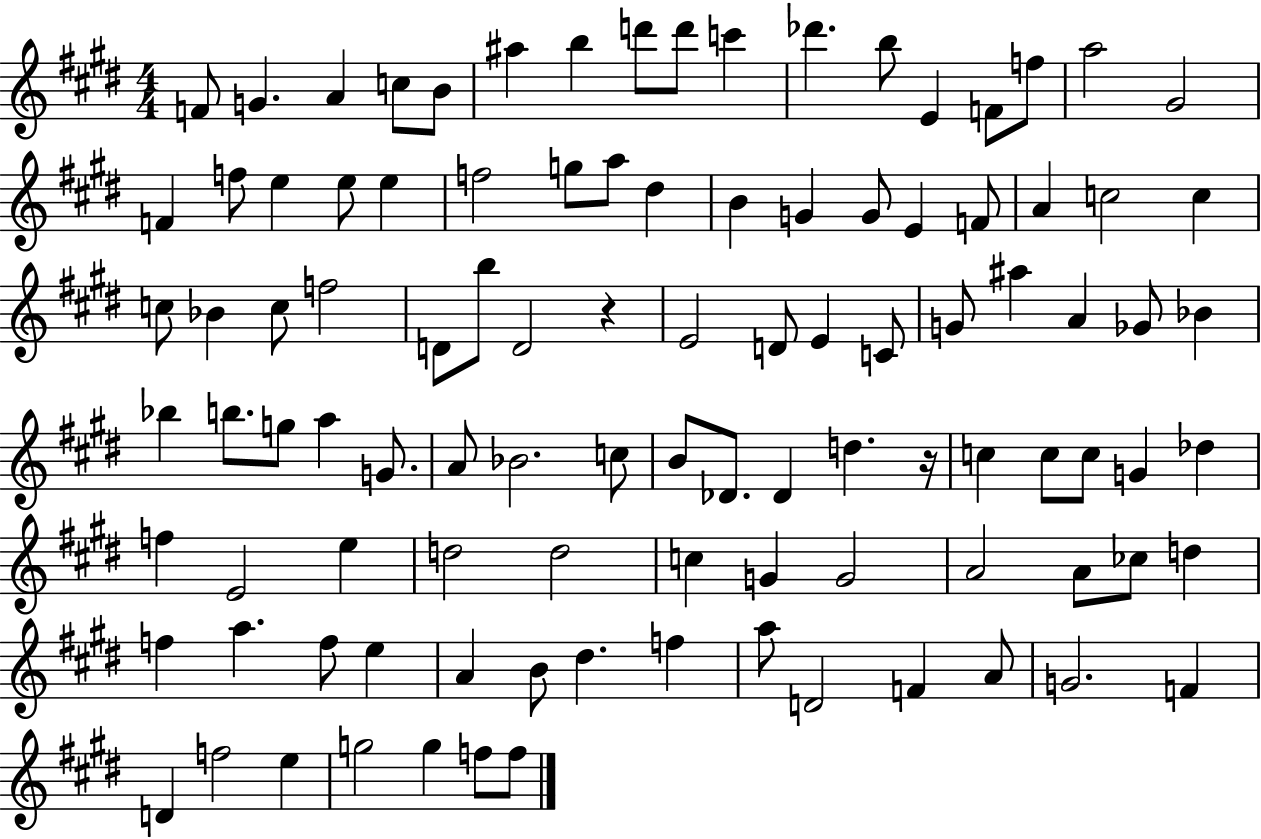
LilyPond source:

{
  \clef treble
  \numericTimeSignature
  \time 4/4
  \key e \major
  f'8 g'4. a'4 c''8 b'8 | ais''4 b''4 d'''8 d'''8 c'''4 | des'''4. b''8 e'4 f'8 f''8 | a''2 gis'2 | \break f'4 f''8 e''4 e''8 e''4 | f''2 g''8 a''8 dis''4 | b'4 g'4 g'8 e'4 f'8 | a'4 c''2 c''4 | \break c''8 bes'4 c''8 f''2 | d'8 b''8 d'2 r4 | e'2 d'8 e'4 c'8 | g'8 ais''4 a'4 ges'8 bes'4 | \break bes''4 b''8. g''8 a''4 g'8. | a'8 bes'2. c''8 | b'8 des'8. des'4 d''4. r16 | c''4 c''8 c''8 g'4 des''4 | \break f''4 e'2 e''4 | d''2 d''2 | c''4 g'4 g'2 | a'2 a'8 ces''8 d''4 | \break f''4 a''4. f''8 e''4 | a'4 b'8 dis''4. f''4 | a''8 d'2 f'4 a'8 | g'2. f'4 | \break d'4 f''2 e''4 | g''2 g''4 f''8 f''8 | \bar "|."
}